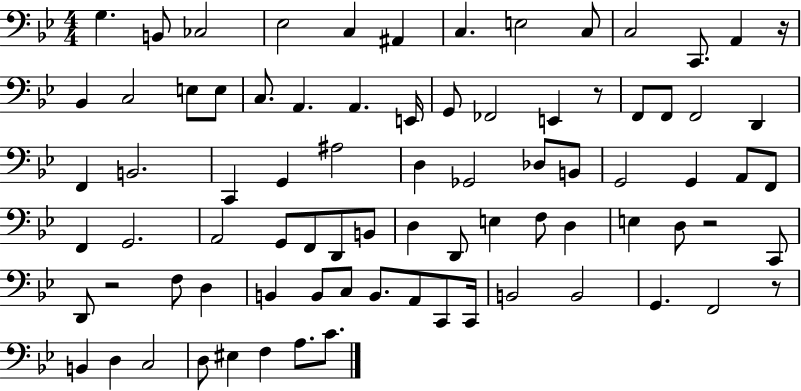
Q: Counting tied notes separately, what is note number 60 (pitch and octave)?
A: B2